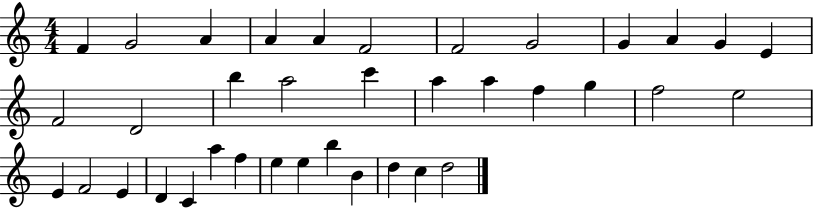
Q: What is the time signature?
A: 4/4